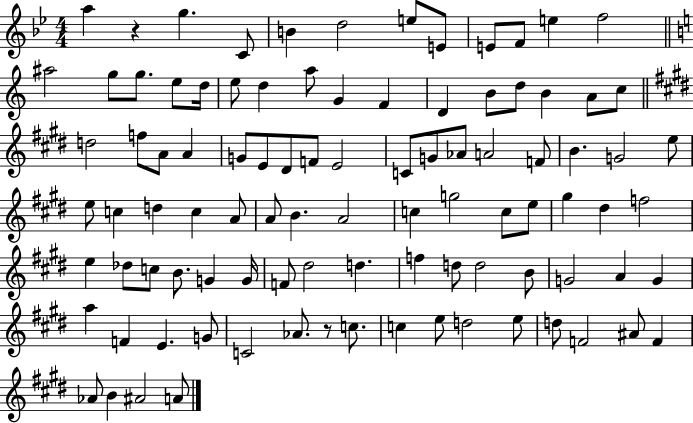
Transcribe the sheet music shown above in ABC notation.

X:1
T:
M:4/4
L:1/8
K:Bb
a2 z2 g3 C | =B2 d4 =e =E | =E F =e2 f4 ||
K:Am
^a4 g g3/2 e d/2 | e d2 a G2 F2 | D2 B d B2 A c ||
K:E
=d4 =f A A2 | =G E D =F E4 | =C =G _A =A4 =F | B3 =G4 e |
e =c2 =d2 =c2 A | A B3 A4 | =c2 =g4 =c e | g2 d2 =f4 |
e2 _d =c B3/2 =G2 =G/2 | =F d4 =d3 | =f2 =d =d4 B | =G4 A2 =G2 |
a2 =F2 E3 =G | =C4 _A3/2 z =c3/2 | =c2 e =d4 e | =d =F4 ^A =F2 |
_A B2 ^A4 =A |]